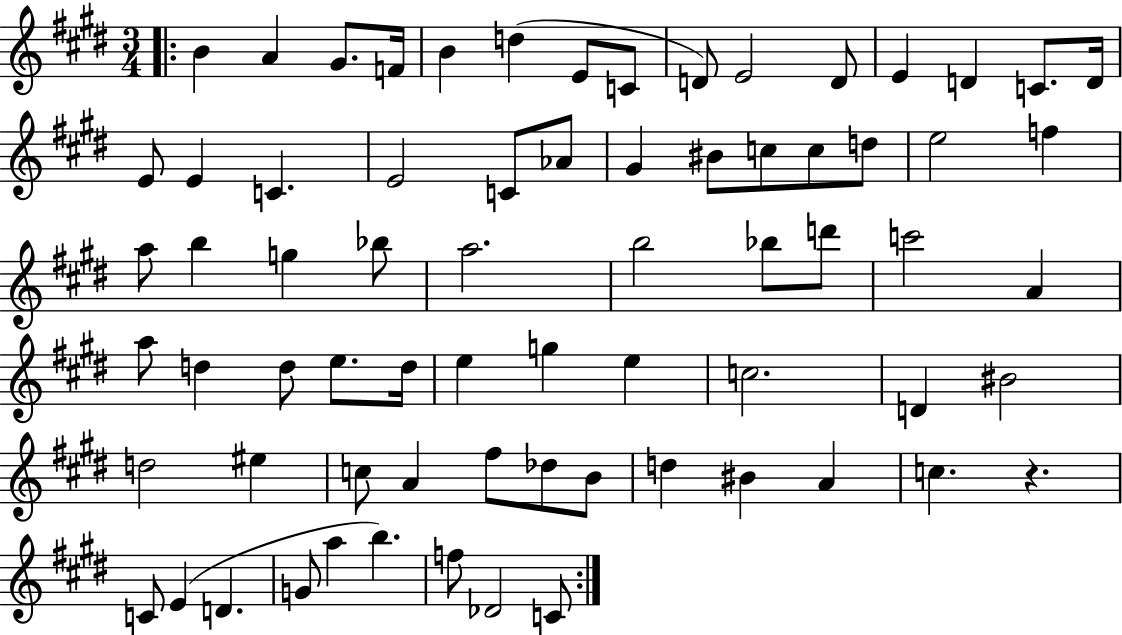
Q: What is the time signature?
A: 3/4